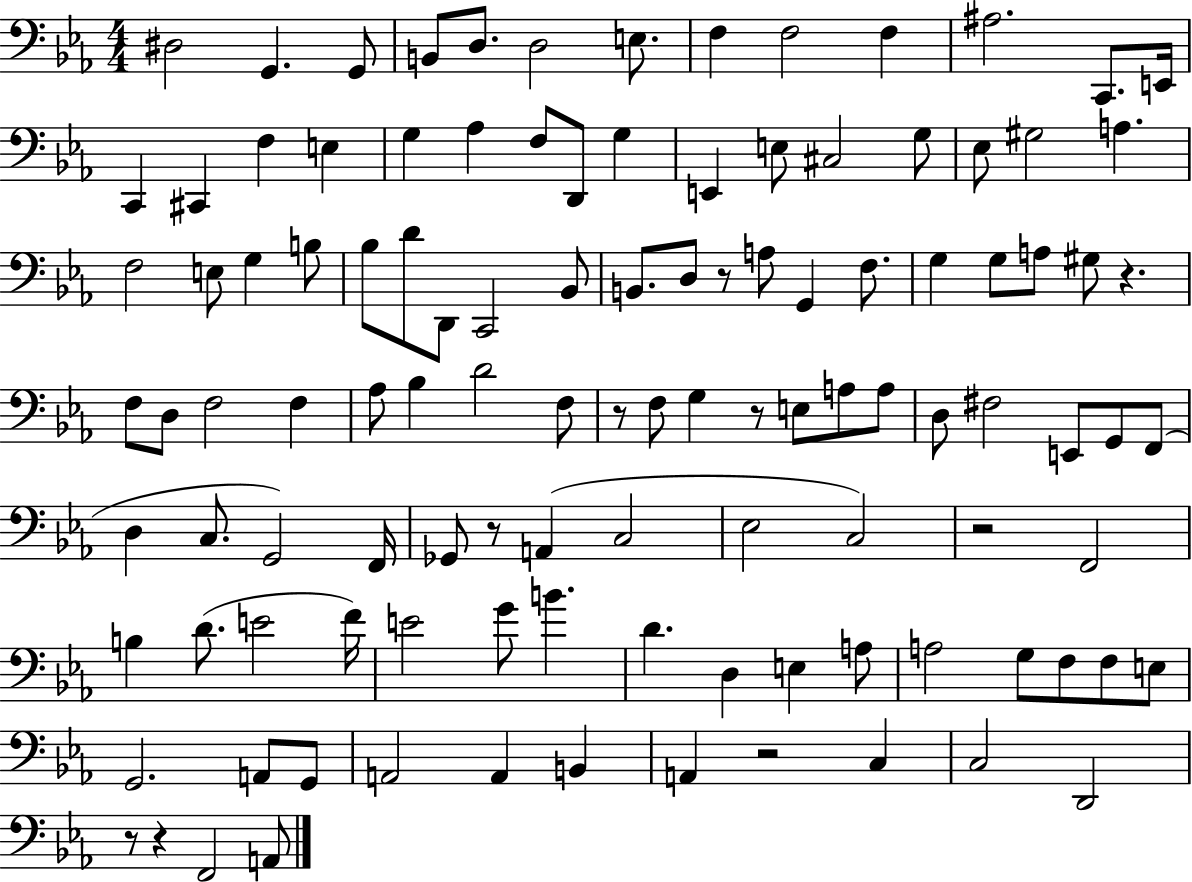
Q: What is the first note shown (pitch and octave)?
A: D#3